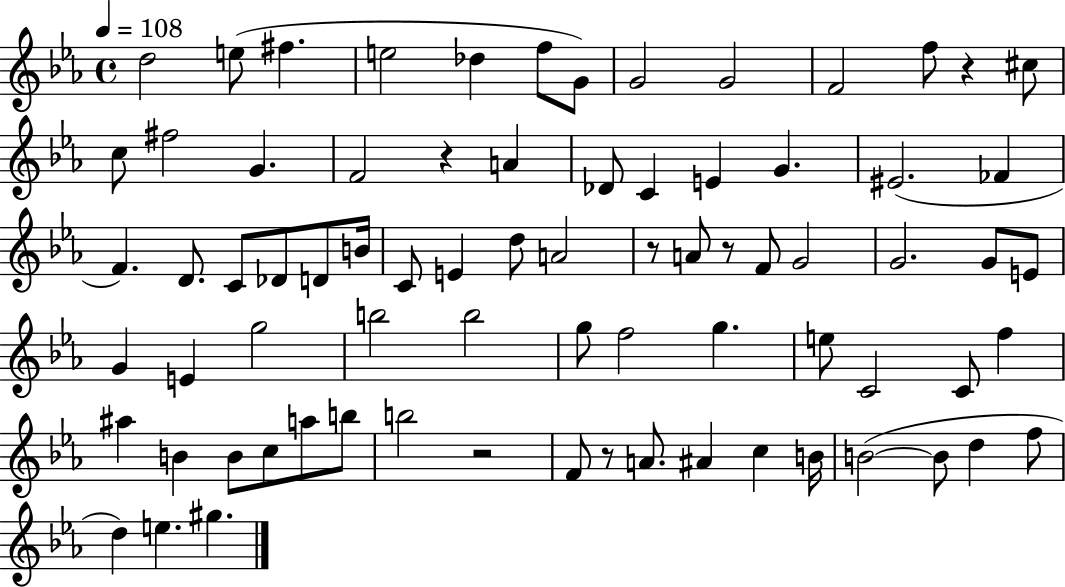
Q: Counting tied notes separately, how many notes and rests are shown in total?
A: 76